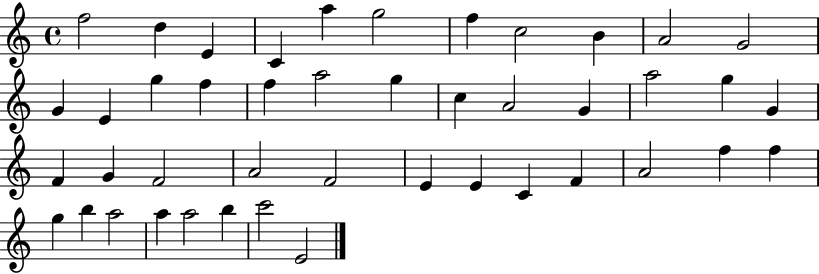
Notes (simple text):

F5/h D5/q E4/q C4/q A5/q G5/h F5/q C5/h B4/q A4/h G4/h G4/q E4/q G5/q F5/q F5/q A5/h G5/q C5/q A4/h G4/q A5/h G5/q G4/q F4/q G4/q F4/h A4/h F4/h E4/q E4/q C4/q F4/q A4/h F5/q F5/q G5/q B5/q A5/h A5/q A5/h B5/q C6/h E4/h